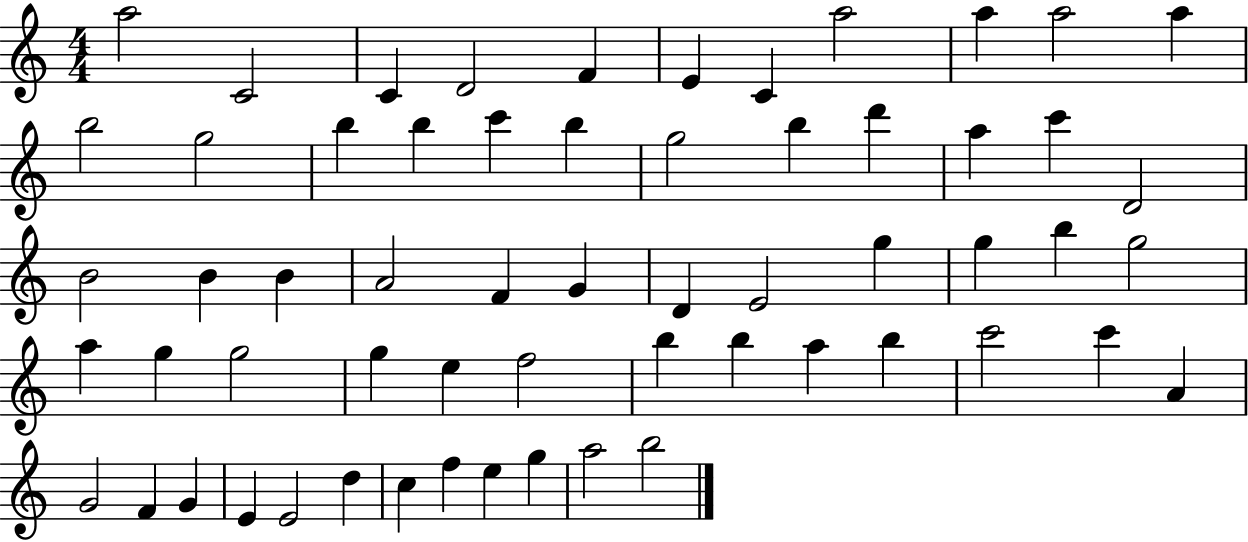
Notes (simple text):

A5/h C4/h C4/q D4/h F4/q E4/q C4/q A5/h A5/q A5/h A5/q B5/h G5/h B5/q B5/q C6/q B5/q G5/h B5/q D6/q A5/q C6/q D4/h B4/h B4/q B4/q A4/h F4/q G4/q D4/q E4/h G5/q G5/q B5/q G5/h A5/q G5/q G5/h G5/q E5/q F5/h B5/q B5/q A5/q B5/q C6/h C6/q A4/q G4/h F4/q G4/q E4/q E4/h D5/q C5/q F5/q E5/q G5/q A5/h B5/h